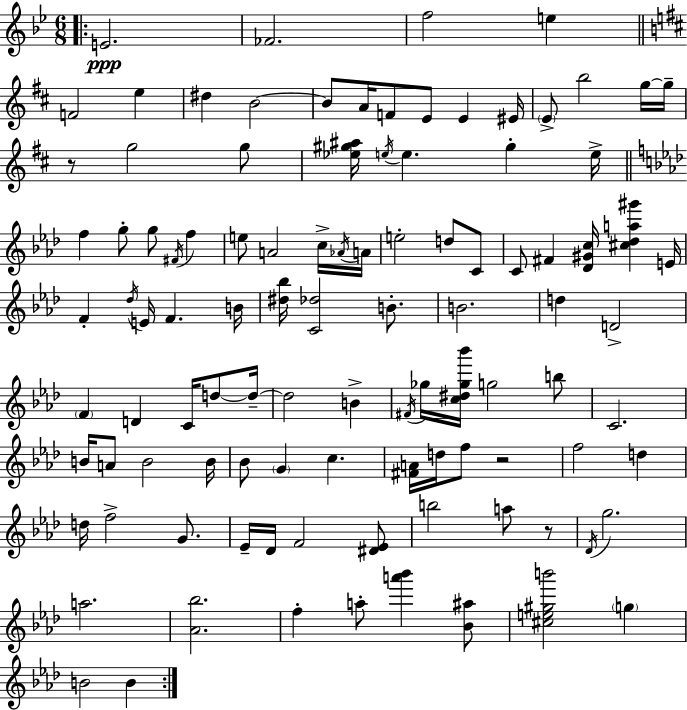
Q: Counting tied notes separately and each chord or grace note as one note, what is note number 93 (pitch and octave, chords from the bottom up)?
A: F5